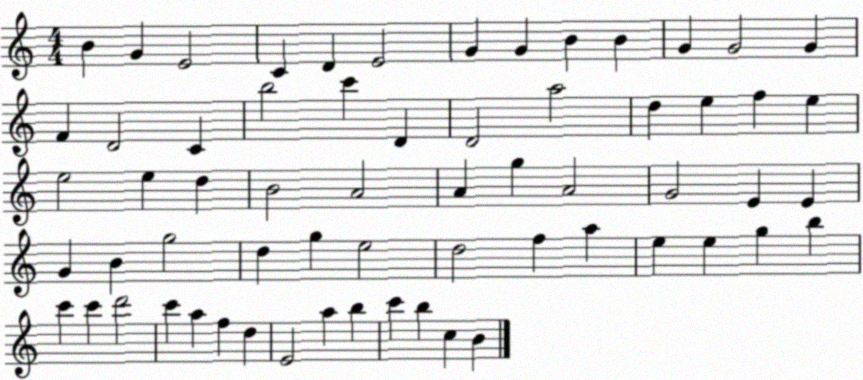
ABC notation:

X:1
T:
M:4/4
L:1/8
K:C
B2 G2 E4 | C2 D2 E4 | G2 G2 B2 B2 | G2 G4 G2 |
F2 D4 C2 | b4 c'2 D2 | D4 a4 | d2 e2 f2 e2 |
e4 e2 d2 | B4 A4 | A2 g2 A4 | G4 E2 E2 |
G2 B2 g4 | d2 g2 e4 | d4 f2 a2 | e2 e2 g2 b2 |
c'2 c'2 d'4 | c'2 a2 f2 d2 | E4 a2 b2 | c'2 b2 c2 B2 |]